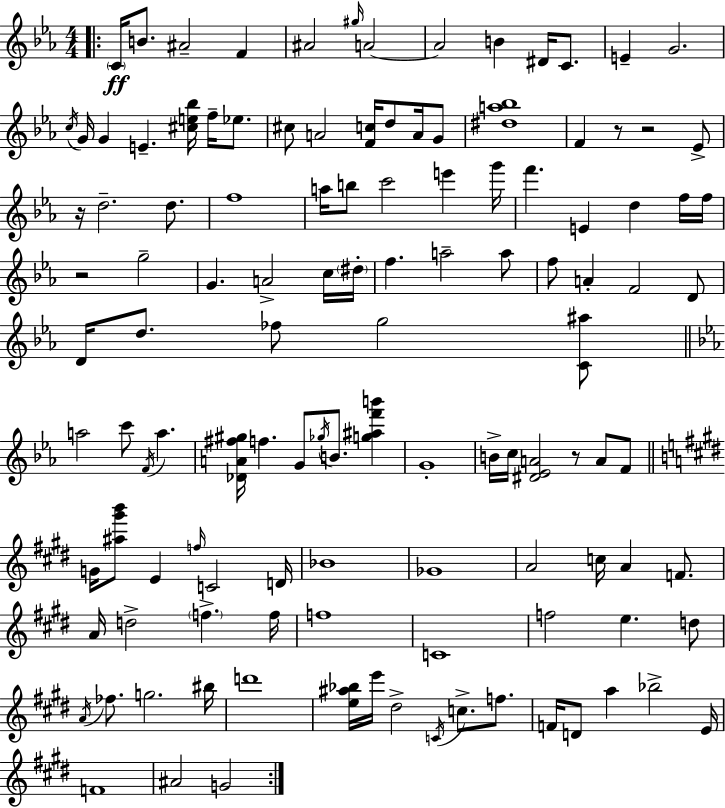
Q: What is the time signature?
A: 4/4